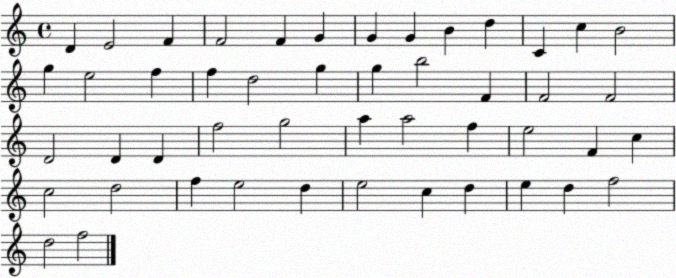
X:1
T:
M:C
L:1/8
K:C
D2 E4 F2 | F4 F2 G2 | G2 G2 B2 d2 | C2 c2 B4 |
g2 e4 f2 | f2 d4 g2 | g2 b4 F2 | F4 F4 |
D4 D2 D2 | f4 g4 | a2 a4 f2 | e4 F2 c2 |
c4 d4 | f2 e4 d2 | e4 c2 d2 | e2 d2 f4 |
d4 f4 |]